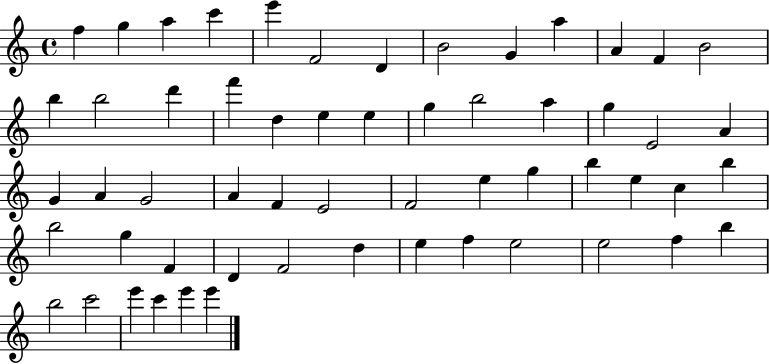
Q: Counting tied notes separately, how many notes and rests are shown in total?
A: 57